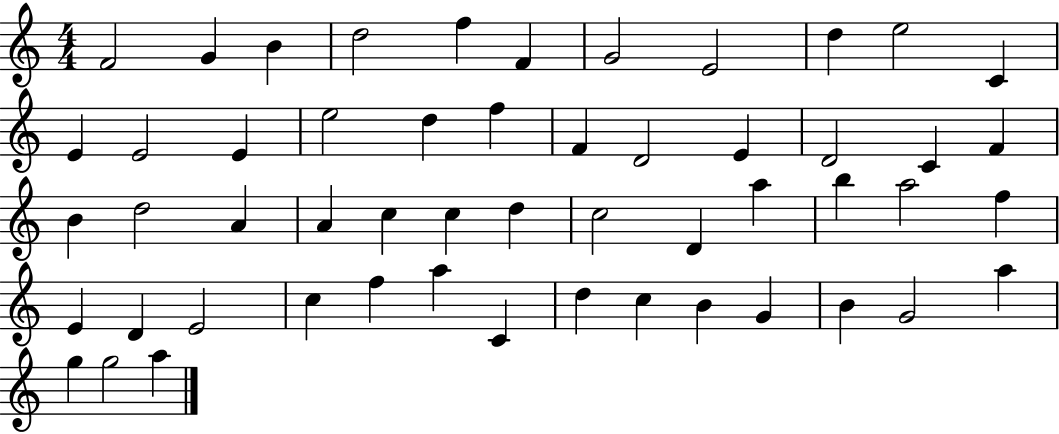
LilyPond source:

{
  \clef treble
  \numericTimeSignature
  \time 4/4
  \key c \major
  f'2 g'4 b'4 | d''2 f''4 f'4 | g'2 e'2 | d''4 e''2 c'4 | \break e'4 e'2 e'4 | e''2 d''4 f''4 | f'4 d'2 e'4 | d'2 c'4 f'4 | \break b'4 d''2 a'4 | a'4 c''4 c''4 d''4 | c''2 d'4 a''4 | b''4 a''2 f''4 | \break e'4 d'4 e'2 | c''4 f''4 a''4 c'4 | d''4 c''4 b'4 g'4 | b'4 g'2 a''4 | \break g''4 g''2 a''4 | \bar "|."
}